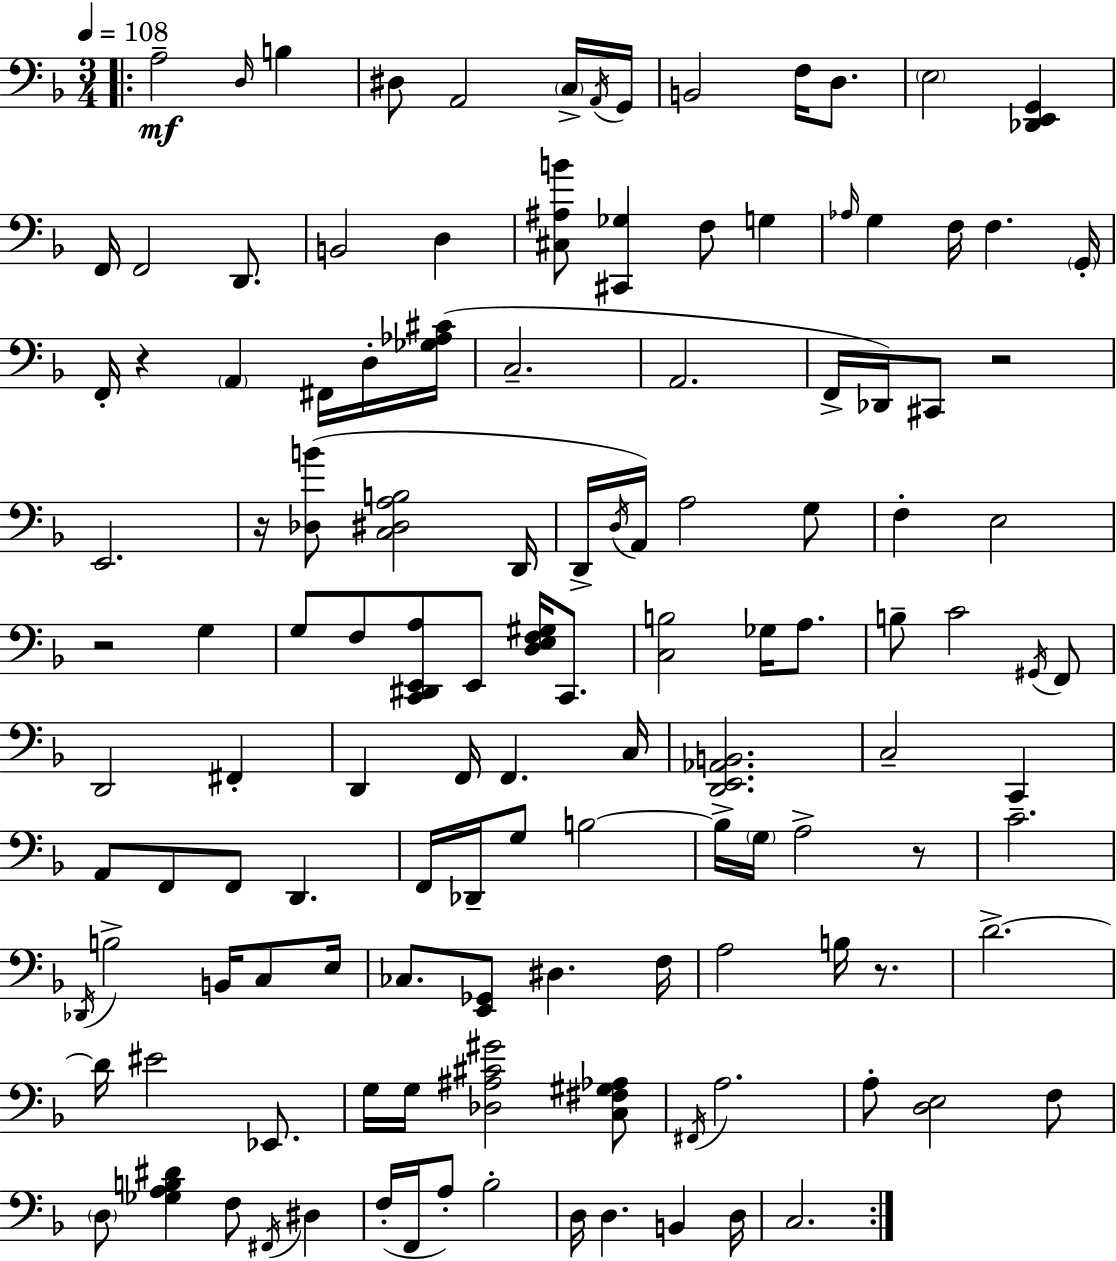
X:1
T:
M:3/4
L:1/8
Q:1/4=108
K:Dm clef=bass
|: !mf!!tenuto!A,4 {D,/2} =B,2 | ^D, A,,4 !accent!C,/2 {/A,,/2} G,,/2 | =B,,4 F,/2 D,3/2 | E,4 [_D,,E,,G,,]2 |
F,,/2 F,,4 D,,3/2 | =B,,4 D,2 | [^C,^A,=B] [^C,,_G,]2 F, =G,2 | {_A,/2} G,2 F,/2 F,3 .G,,/2 |
.F,,/2 z2 A,,2 ^F,,/2 .D,/2 ([_G,_A,^C]/2 | !tenuto!C,6 | A,,6 | !accent!F,,/2 _D,,/2) ^C,, z4 |
E,,6 | z/2 ([_D,=B] [C,^D,A,=B,]4 =D,,/2 | !accent!D,,/2 {/D,/2} A,,/2) A,4 G, | .F,2 E,4 |
z4 G,2 | G, F, [C,,^D,,E,,A,] E,, [=D,E,F,^G,]/2 C,,3/2 | [C,=B,]4 _G,/2 A,3/2 | !tenuto!=B, C4 {/^G,,/2} F,, |
D,,4 .^F,,2 | D,,2 F,,/2 F,,3 C,/2 | [D,,E,,_A,,=B,,]6 | !tenuto!C,4 C,,2 |
A,, F,, F,, D,,3 | F,,/2 !tenuto!_D,,/2 G, =B,4- | !accent!=B,/2 G,/2 !accent!A,4 z | !tenuto!C6 |
{/_D,,/2} !accent!=B,4 =B,,/2 C, E,/2 | _C,3/2 [E,,_G,,] ^D,3 F,/2 | A,4 =B,/2 z3/2 | !accent!D6- |
D/2 ^E4 _E,,3/2 | G,/2 G,/2 [_D,^A,^C^G]4 [=C,^F,^G,_A,] | {/^F,,/2} A,6 | .A, [D,E,]4 F, |
D, [_G,A,=B,^D]2 F, {/^F,,/2} ^D,2 | (.F,/2 F,,/2 .A,) .B,4 | D,/2 D,3 =B,,2 D,/2 | C,6 :|